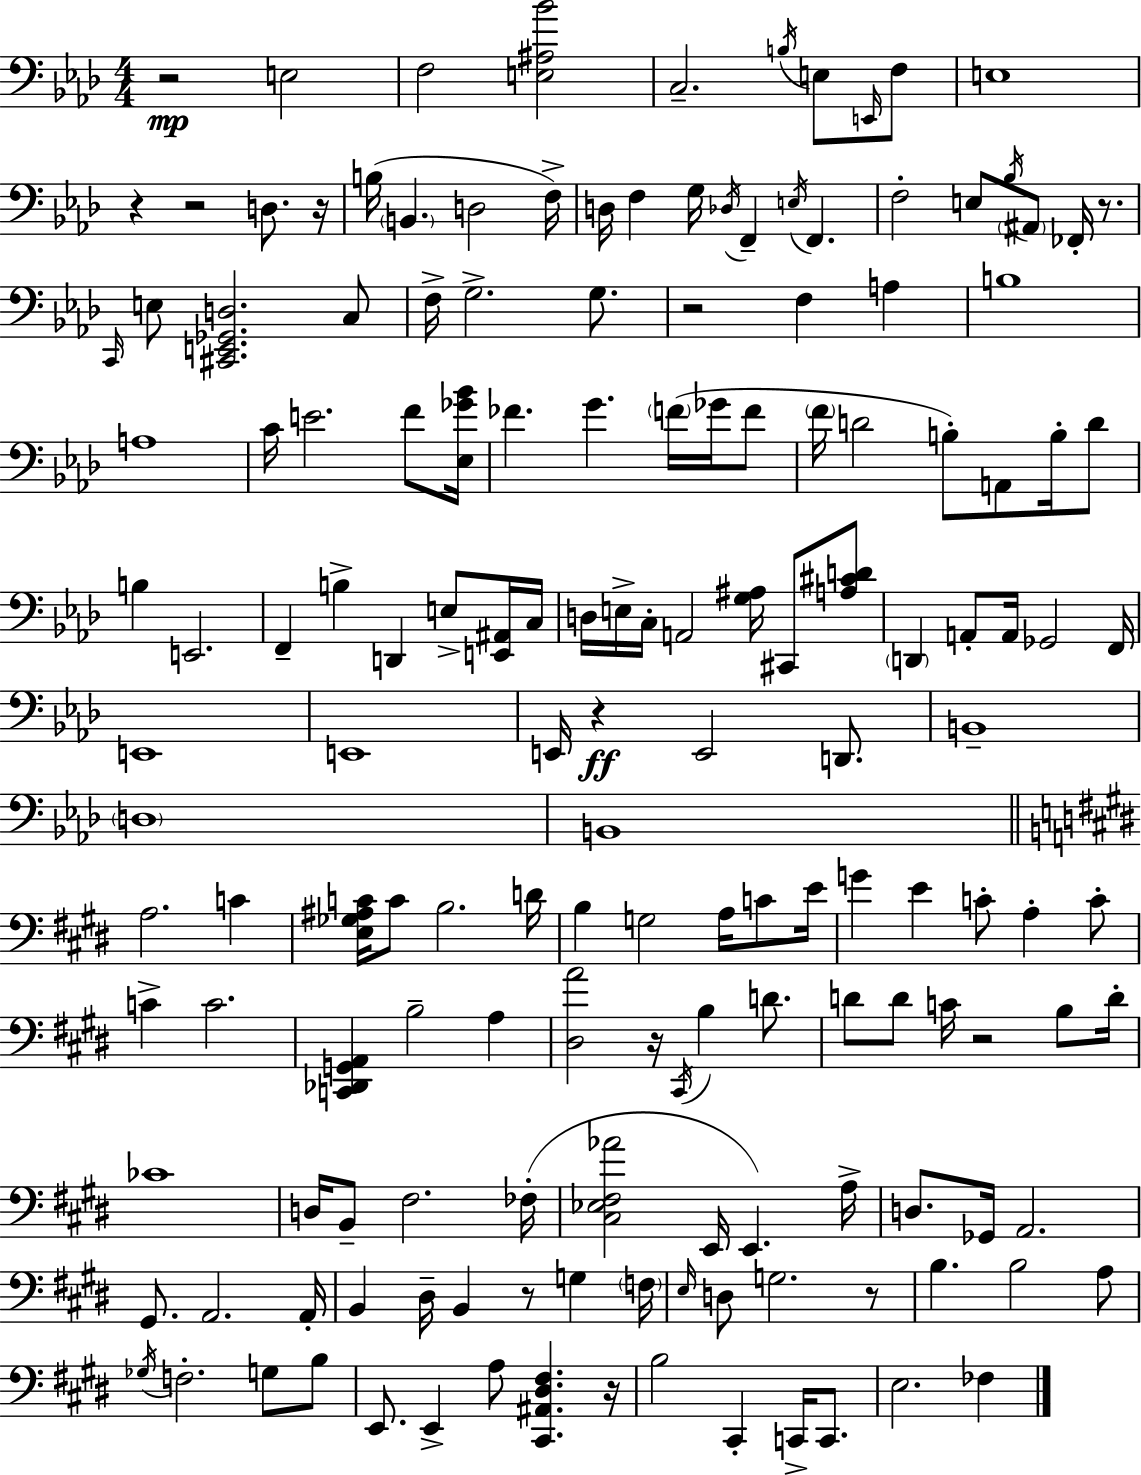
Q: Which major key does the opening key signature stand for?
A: Ab major